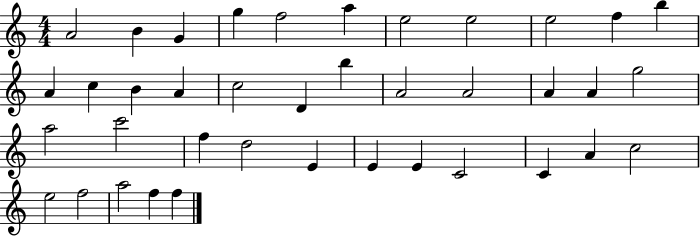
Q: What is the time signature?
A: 4/4